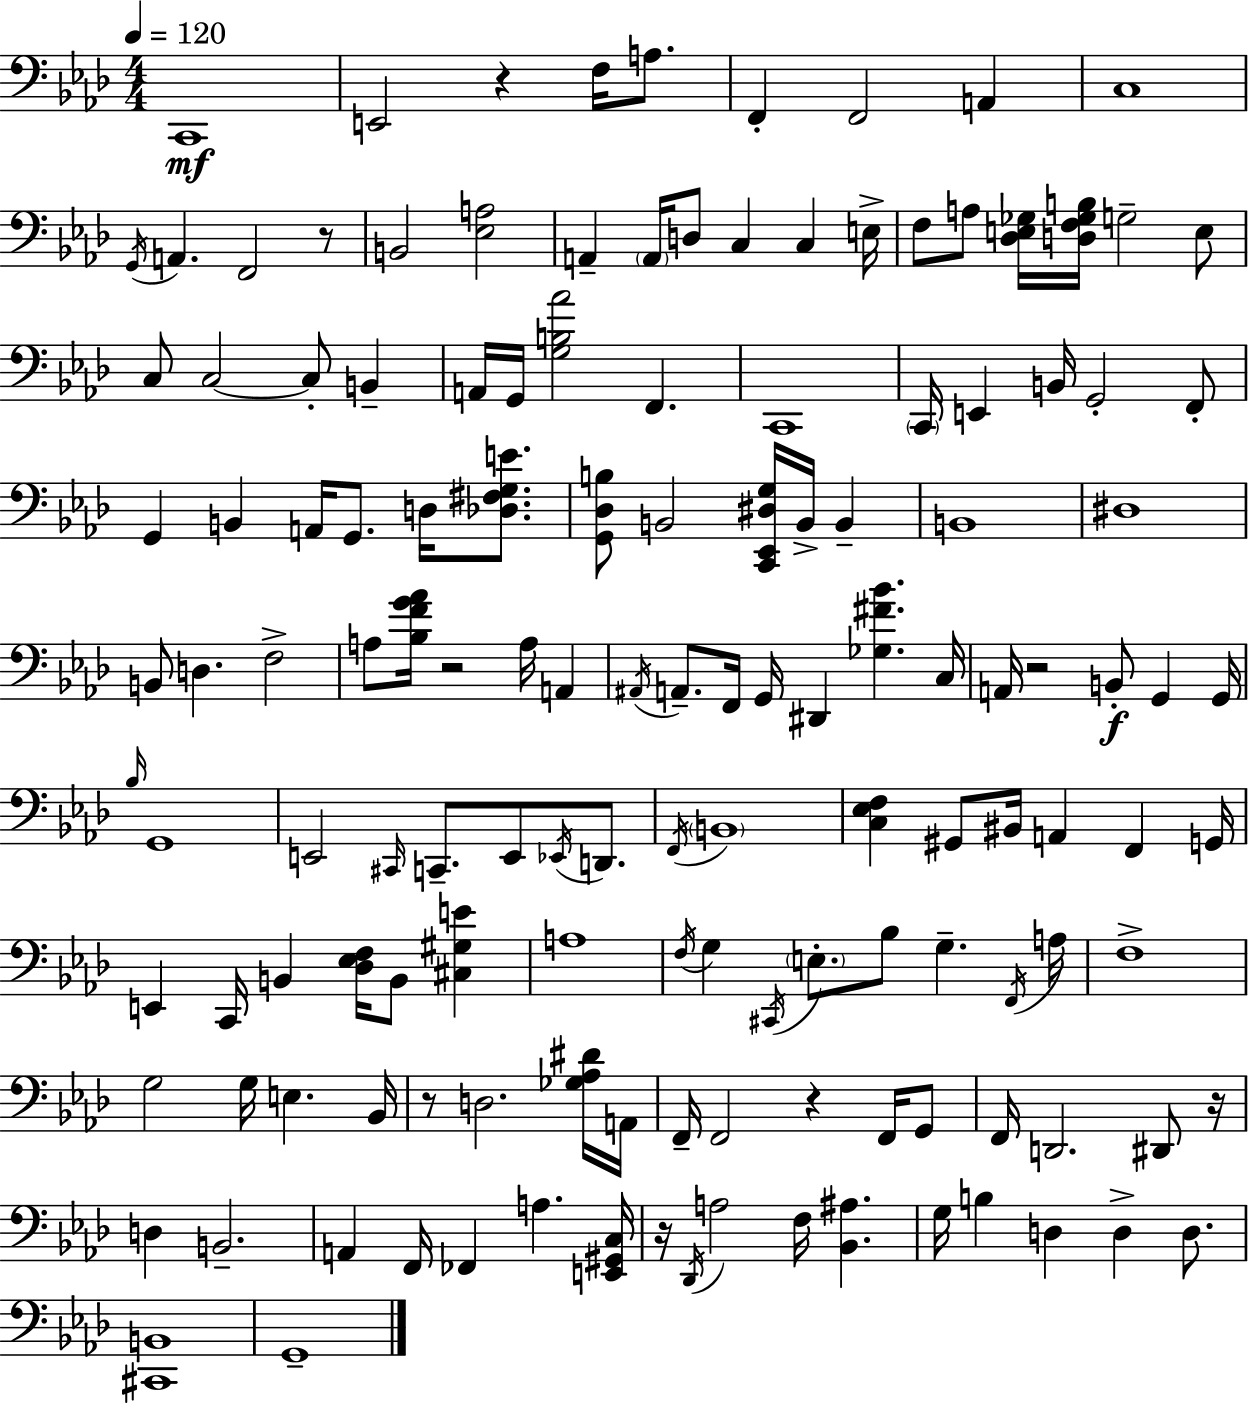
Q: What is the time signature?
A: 4/4